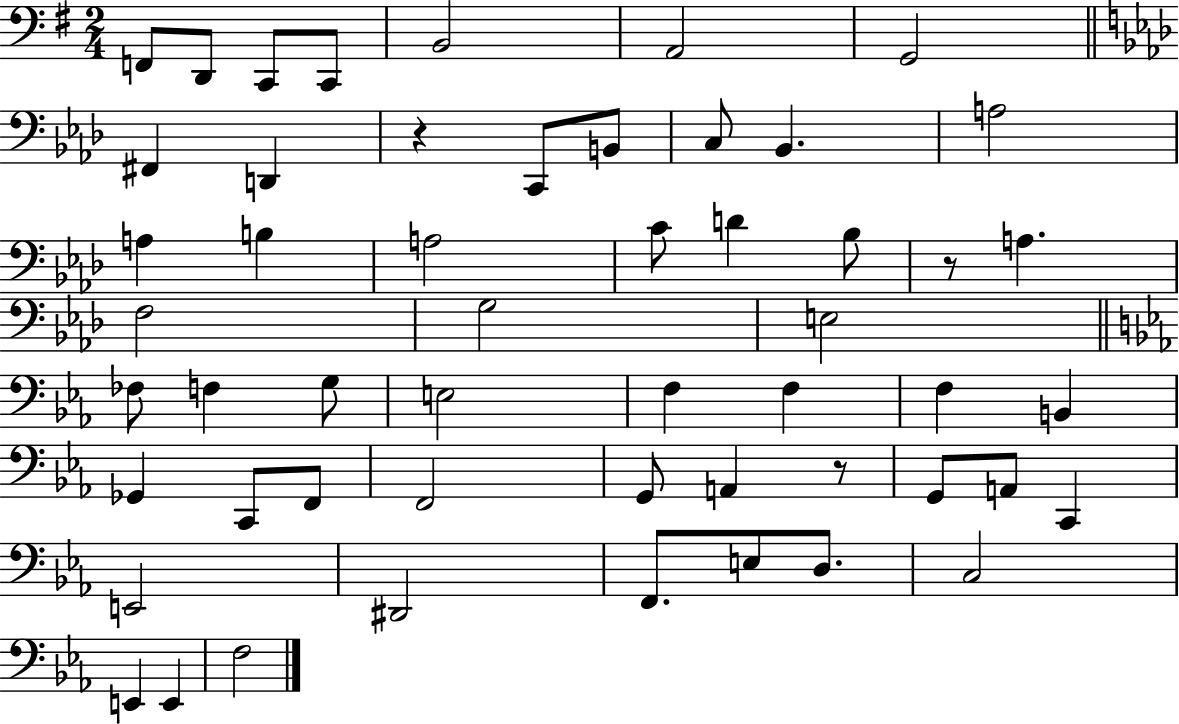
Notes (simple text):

F2/e D2/e C2/e C2/e B2/h A2/h G2/h F#2/q D2/q R/q C2/e B2/e C3/e Bb2/q. A3/h A3/q B3/q A3/h C4/e D4/q Bb3/e R/e A3/q. F3/h G3/h E3/h Fb3/e F3/q G3/e E3/h F3/q F3/q F3/q B2/q Gb2/q C2/e F2/e F2/h G2/e A2/q R/e G2/e A2/e C2/q E2/h D#2/h F2/e. E3/e D3/e. C3/h E2/q E2/q F3/h